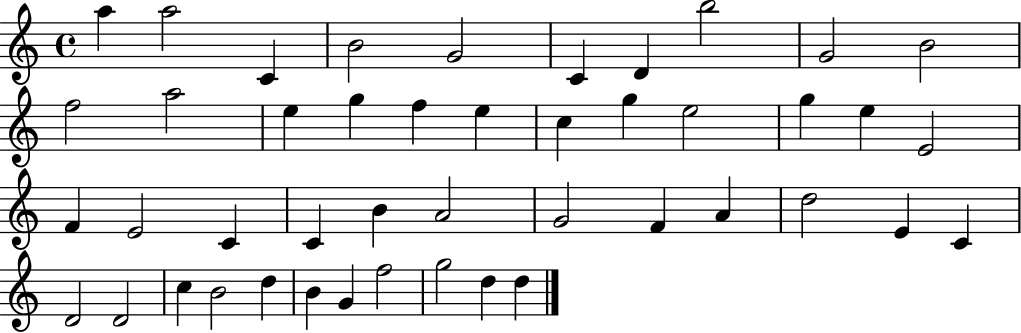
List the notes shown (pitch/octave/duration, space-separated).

A5/q A5/h C4/q B4/h G4/h C4/q D4/q B5/h G4/h B4/h F5/h A5/h E5/q G5/q F5/q E5/q C5/q G5/q E5/h G5/q E5/q E4/h F4/q E4/h C4/q C4/q B4/q A4/h G4/h F4/q A4/q D5/h E4/q C4/q D4/h D4/h C5/q B4/h D5/q B4/q G4/q F5/h G5/h D5/q D5/q